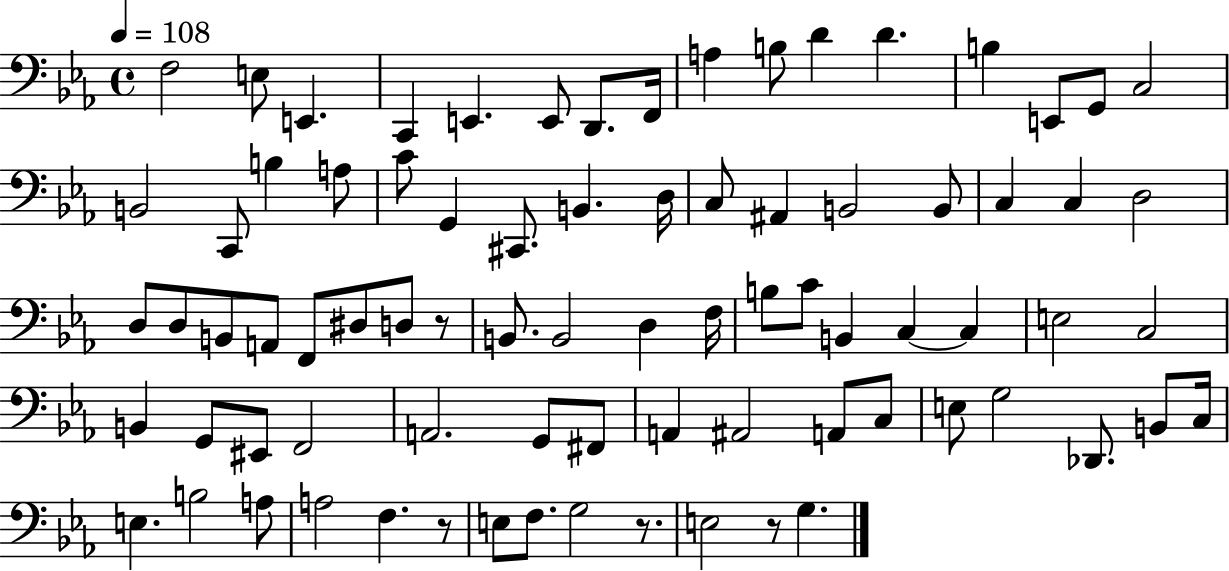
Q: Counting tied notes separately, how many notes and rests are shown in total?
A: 80